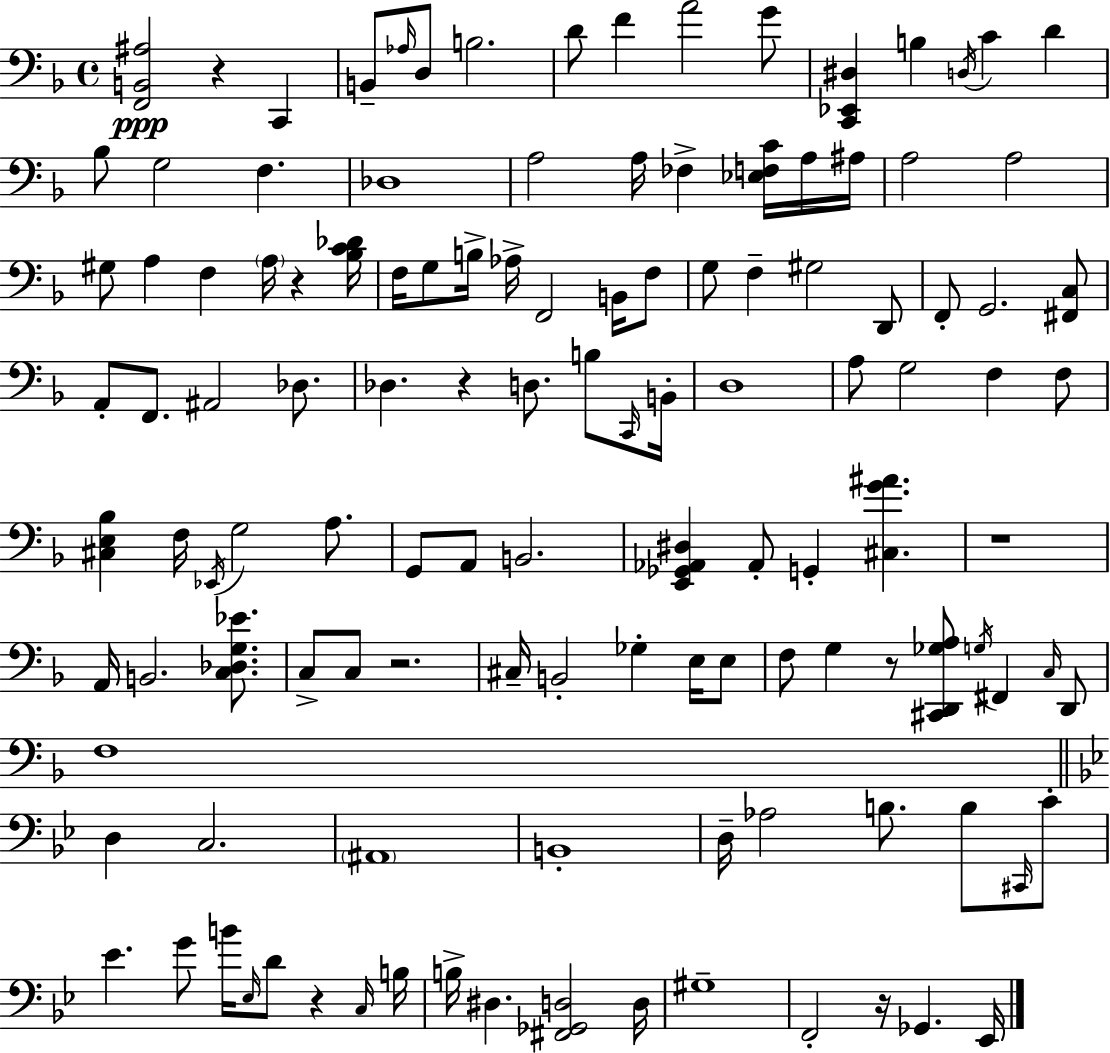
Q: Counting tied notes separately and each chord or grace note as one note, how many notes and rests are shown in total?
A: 123